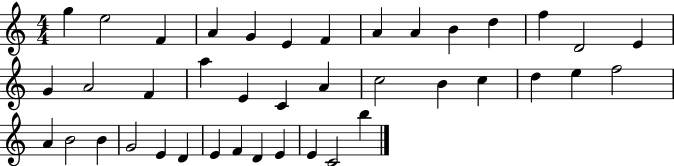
G5/q E5/h F4/q A4/q G4/q E4/q F4/q A4/q A4/q B4/q D5/q F5/q D4/h E4/q G4/q A4/h F4/q A5/q E4/q C4/q A4/q C5/h B4/q C5/q D5/q E5/q F5/h A4/q B4/h B4/q G4/h E4/q D4/q E4/q F4/q D4/q E4/q E4/q C4/h B5/q